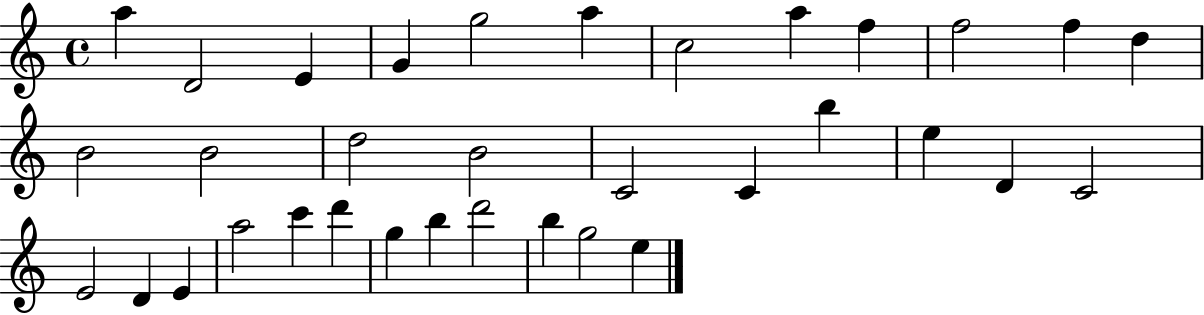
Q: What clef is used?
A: treble